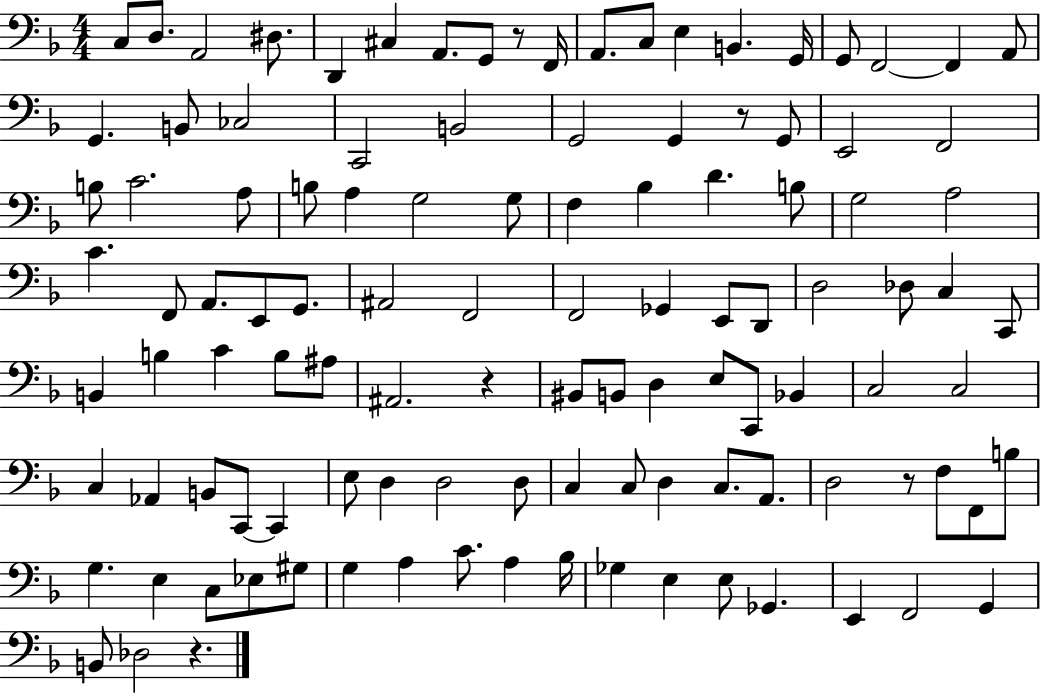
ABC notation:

X:1
T:
M:4/4
L:1/8
K:F clef=bass
C, D,3/2 A,,4 ^D,3/2 | D,,2 ^C,2 A,,3/2 G,, z F,,/2 | A,,3/2 C, E,2 =B,,3 G,,/2 | G,, F,,4- F,,2 A,, |
G,,3 =B,, _C,4 | C,,4 =B,,4 | G,,4 G,,2 z G,, | E,,4 F,,4 |
=B, C6 A, | =B, A,2 G,4 G, | F,2 B,2 D3 =B, | G,4 A,4 |
C3 F,, A,,3/2 E,, G,,3/2 | ^A,,4 F,,4 | F,,4 _G,,2 E,, D,, | D,4 _D, C,2 C,, |
=B,,2 =B,2 C2 =B, ^A, | ^A,,6 z2 | ^B,, =B,, D,2 E, C,, _B,,2 | C,4 C,4 |
C,2 _A,,2 =B,, C,,- C,,2 | E, D,2 D,4 D, | C,2 C, D,2 C,3/2 A,,3/2 | D,4 z F, F,, =B, |
G,3 E,2 C, _E, ^G, | G,2 A,2 C3/2 A,2 B,/2 | _G,2 E,2 E, _G,,3 | E,,2 F,,4 G,,2 |
=B,, _D,4 z3 |]